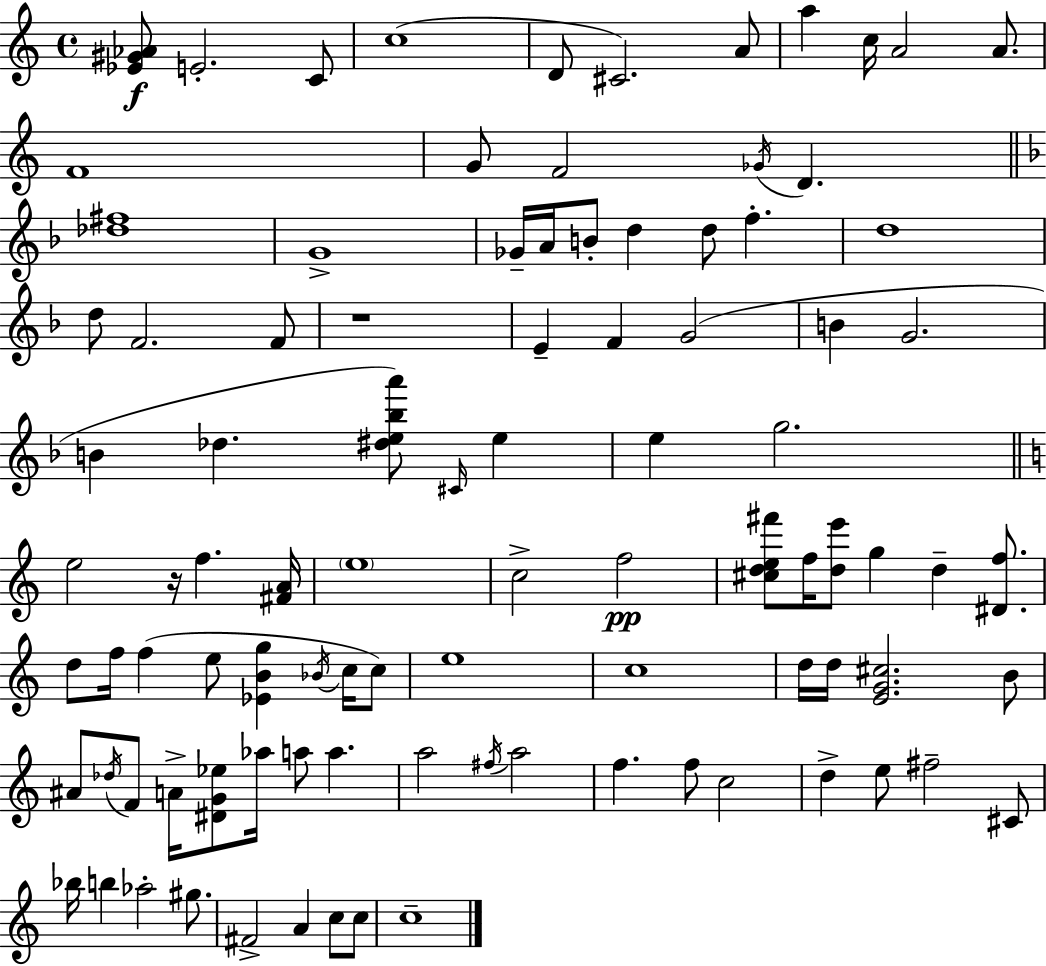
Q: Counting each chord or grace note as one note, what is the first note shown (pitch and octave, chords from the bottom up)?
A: [Eb4,G#4,Ab4]